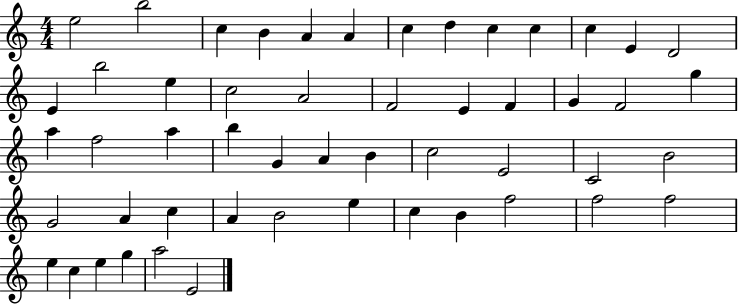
{
  \clef treble
  \numericTimeSignature
  \time 4/4
  \key c \major
  e''2 b''2 | c''4 b'4 a'4 a'4 | c''4 d''4 c''4 c''4 | c''4 e'4 d'2 | \break e'4 b''2 e''4 | c''2 a'2 | f'2 e'4 f'4 | g'4 f'2 g''4 | \break a''4 f''2 a''4 | b''4 g'4 a'4 b'4 | c''2 e'2 | c'2 b'2 | \break g'2 a'4 c''4 | a'4 b'2 e''4 | c''4 b'4 f''2 | f''2 f''2 | \break e''4 c''4 e''4 g''4 | a''2 e'2 | \bar "|."
}